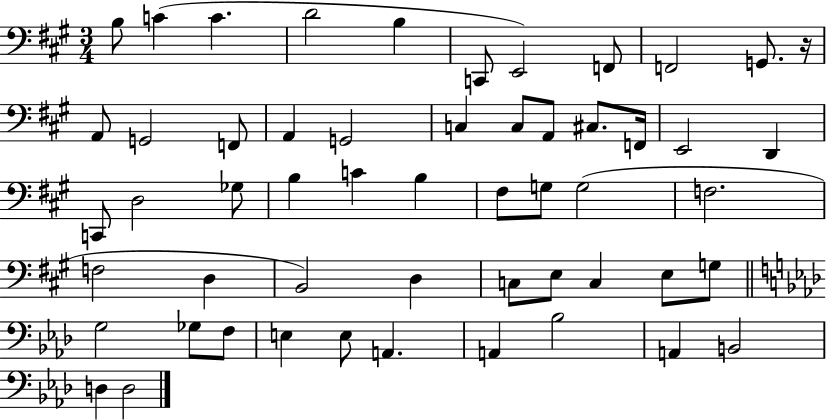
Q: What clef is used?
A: bass